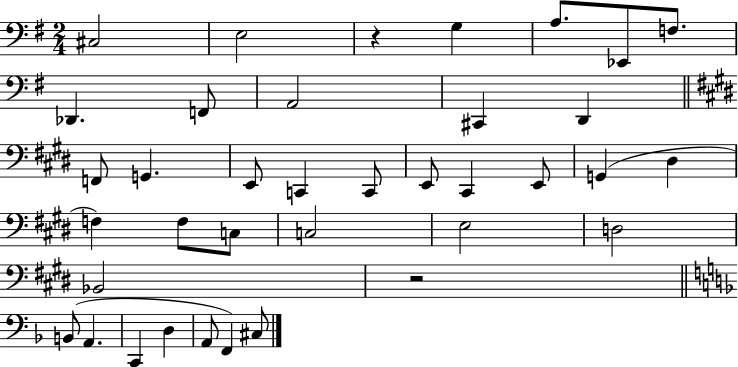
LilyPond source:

{
  \clef bass
  \numericTimeSignature
  \time 2/4
  \key g \major
  cis2 | e2 | r4 g4 | a8. ees,8 f8. | \break des,4. f,8 | a,2 | cis,4 d,4 | \bar "||" \break \key e \major f,8 g,4. | e,8 c,4 c,8 | e,8 cis,4 e,8 | g,4( dis4 | \break f4) f8 c8 | c2 | e2 | d2 | \break bes,2 | r2 | \bar "||" \break \key d \minor b,8( a,4. | c,4 d4 | a,8 f,4) cis8 | \bar "|."
}